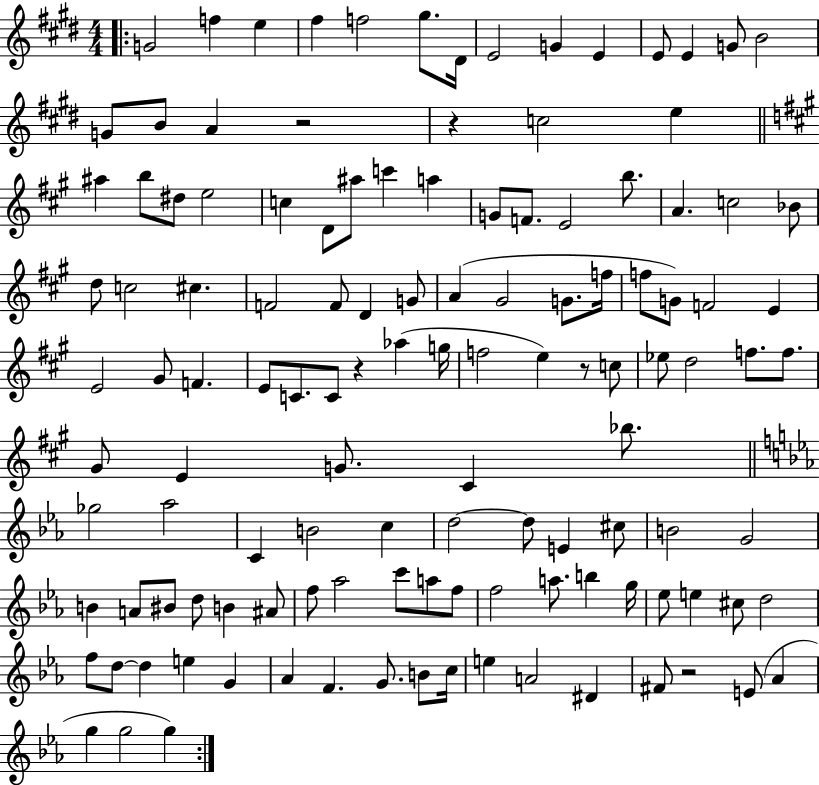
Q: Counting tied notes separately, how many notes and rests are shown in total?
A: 124